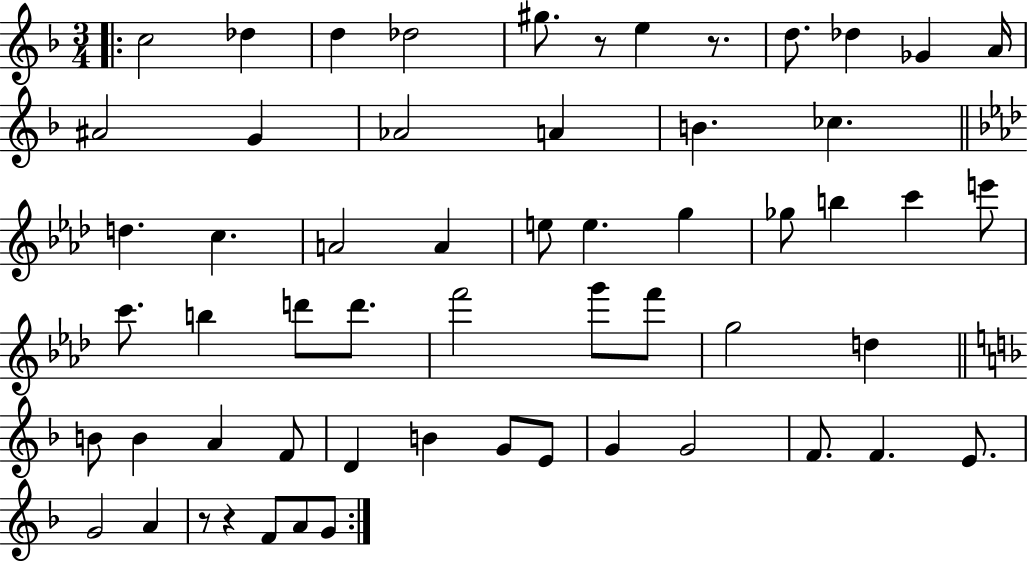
C5/h Db5/q D5/q Db5/h G#5/e. R/e E5/q R/e. D5/e. Db5/q Gb4/q A4/s A#4/h G4/q Ab4/h A4/q B4/q. Cb5/q. D5/q. C5/q. A4/h A4/q E5/e E5/q. G5/q Gb5/e B5/q C6/q E6/e C6/e. B5/q D6/e D6/e. F6/h G6/e F6/e G5/h D5/q B4/e B4/q A4/q F4/e D4/q B4/q G4/e E4/e G4/q G4/h F4/e. F4/q. E4/e. G4/h A4/q R/e R/q F4/e A4/e G4/e